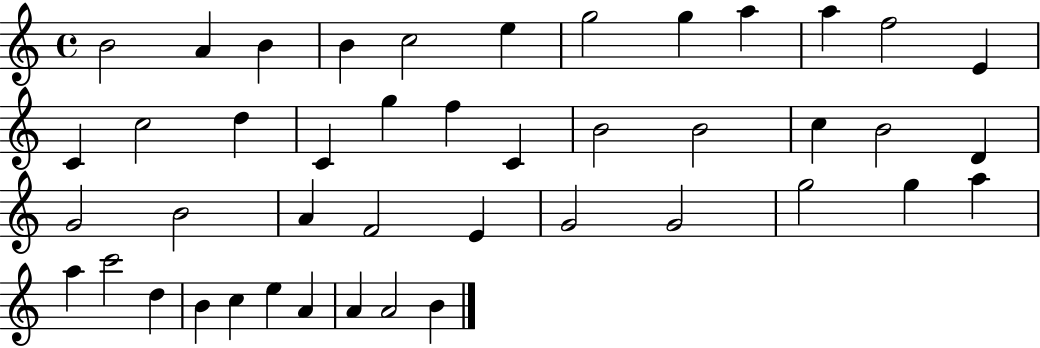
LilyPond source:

{
  \clef treble
  \time 4/4
  \defaultTimeSignature
  \key c \major
  b'2 a'4 b'4 | b'4 c''2 e''4 | g''2 g''4 a''4 | a''4 f''2 e'4 | \break c'4 c''2 d''4 | c'4 g''4 f''4 c'4 | b'2 b'2 | c''4 b'2 d'4 | \break g'2 b'2 | a'4 f'2 e'4 | g'2 g'2 | g''2 g''4 a''4 | \break a''4 c'''2 d''4 | b'4 c''4 e''4 a'4 | a'4 a'2 b'4 | \bar "|."
}